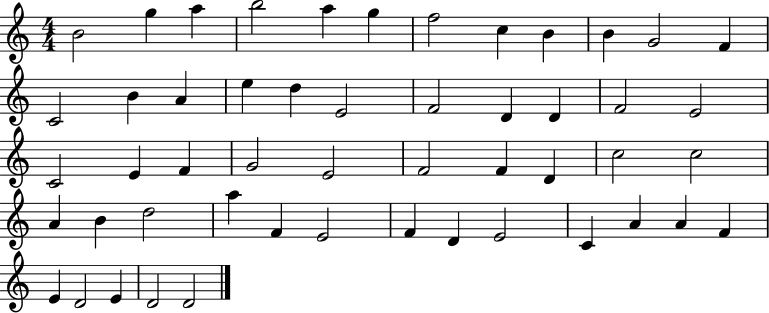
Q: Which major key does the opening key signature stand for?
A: C major